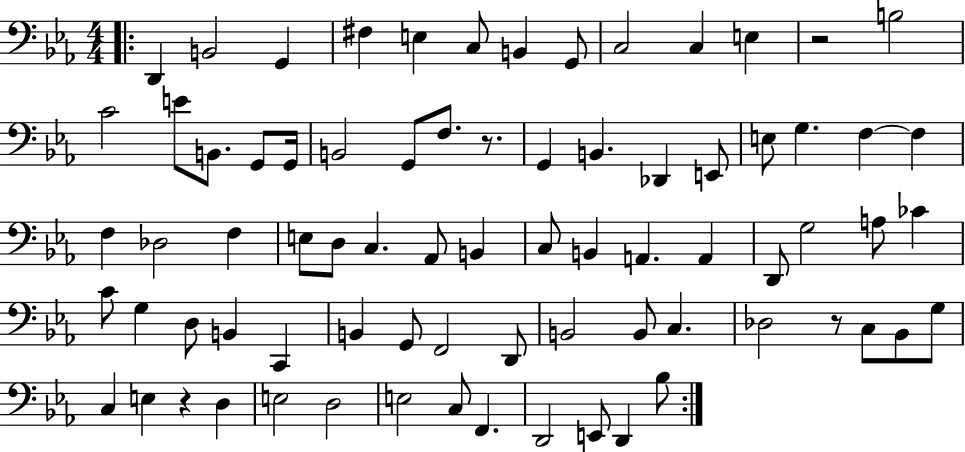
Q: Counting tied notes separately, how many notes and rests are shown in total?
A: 76